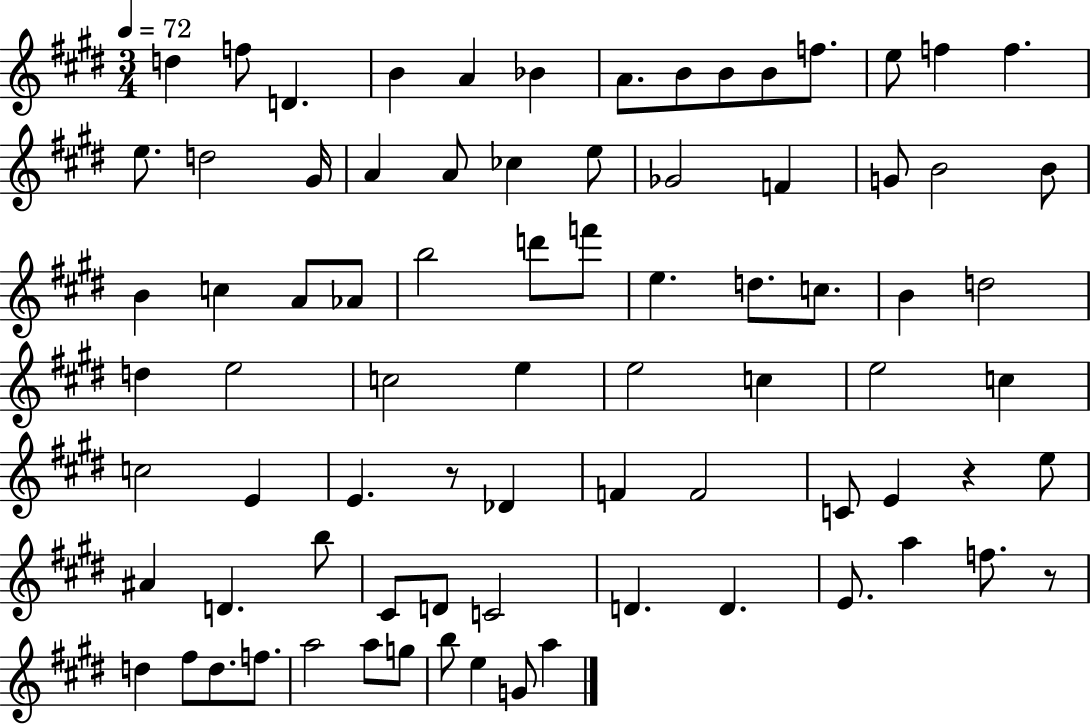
D5/q F5/e D4/q. B4/q A4/q Bb4/q A4/e. B4/e B4/e B4/e F5/e. E5/e F5/q F5/q. E5/e. D5/h G#4/s A4/q A4/e Cb5/q E5/e Gb4/h F4/q G4/e B4/h B4/e B4/q C5/q A4/e Ab4/e B5/h D6/e F6/e E5/q. D5/e. C5/e. B4/q D5/h D5/q E5/h C5/h E5/q E5/h C5/q E5/h C5/q C5/h E4/q E4/q. R/e Db4/q F4/q F4/h C4/e E4/q R/q E5/e A#4/q D4/q. B5/e C#4/e D4/e C4/h D4/q. D4/q. E4/e. A5/q F5/e. R/e D5/q F#5/e D5/e. F5/e. A5/h A5/e G5/e B5/e E5/q G4/e A5/q